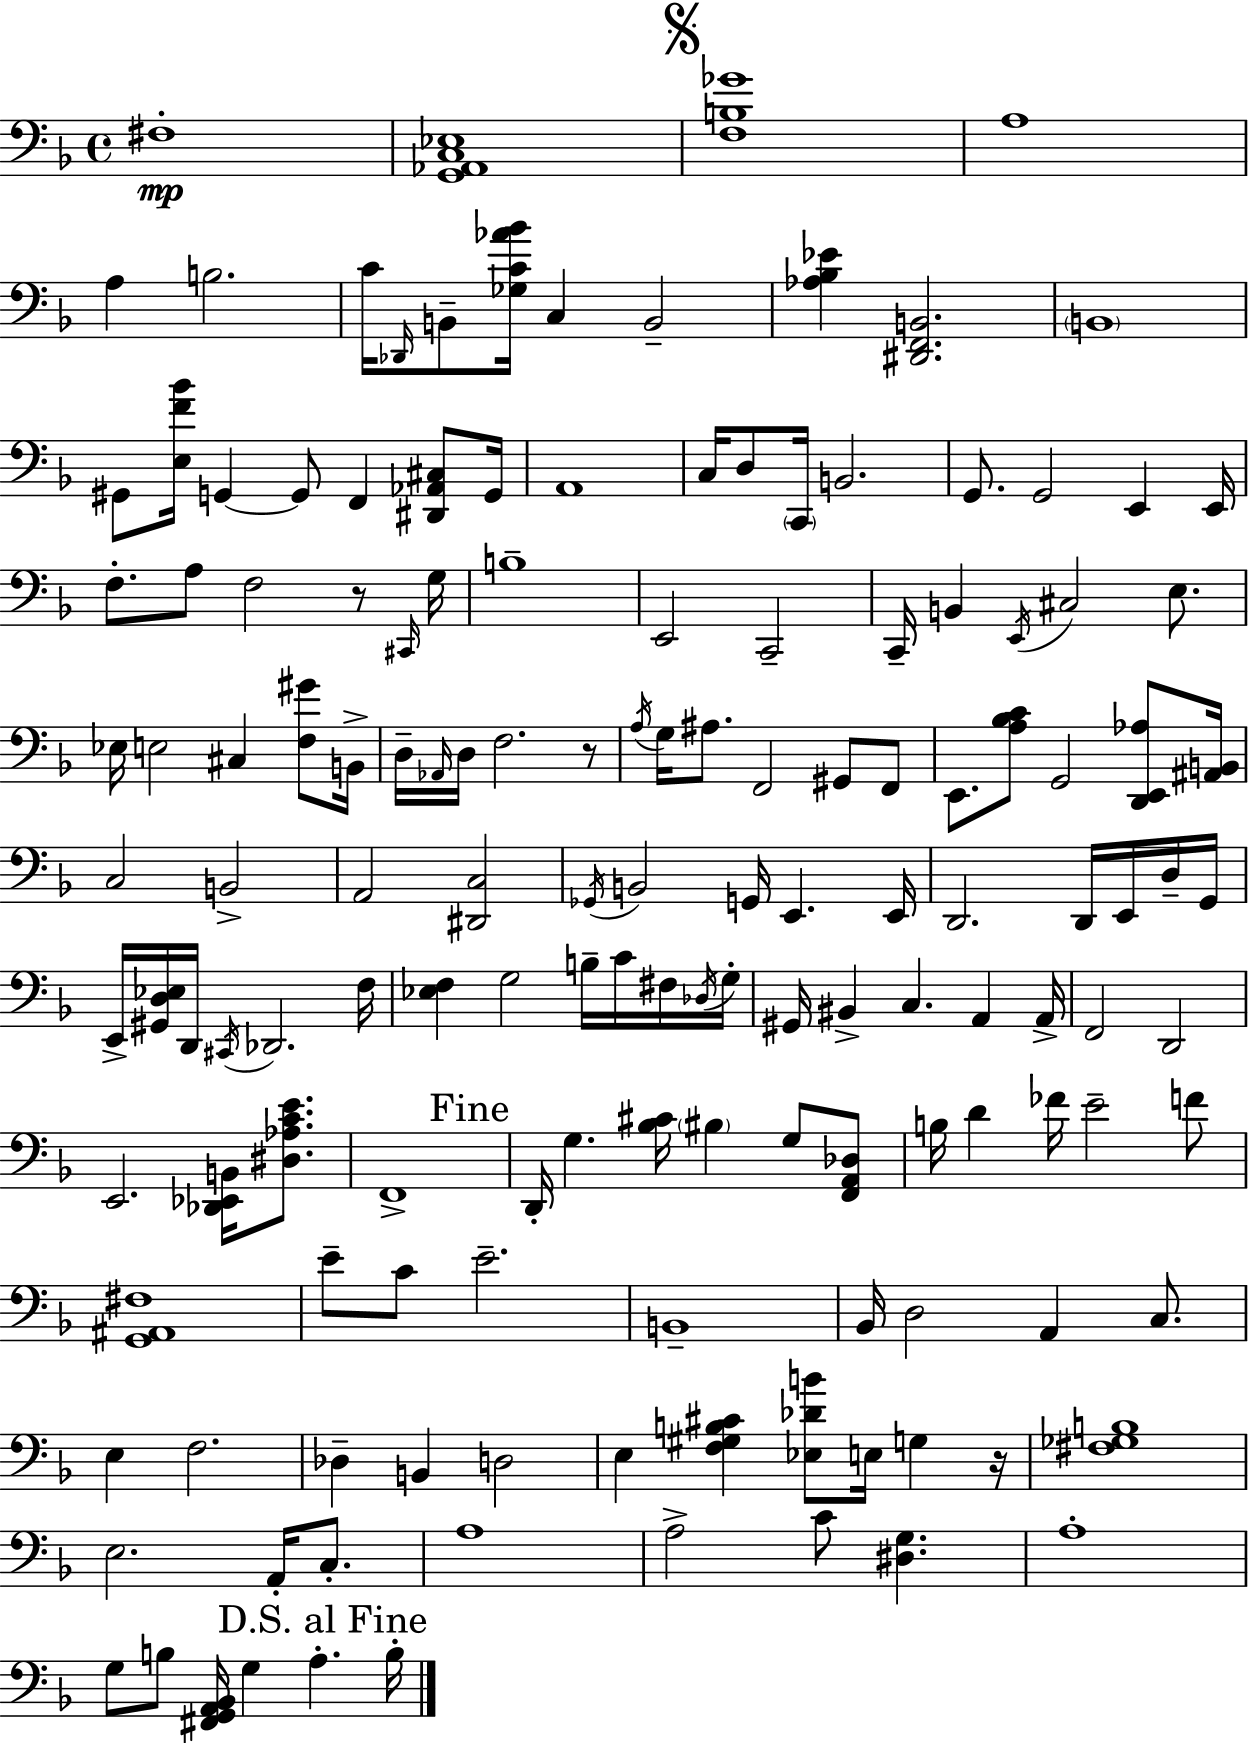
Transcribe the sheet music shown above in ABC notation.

X:1
T:
M:C
L:1/8
K:Dm clef=bass
!mp!.^F,8 | [G,,_A,,C,_E,]8 !segno!| [F,=B,_G]8 | A,8 |
A,2 =B,6 | C/2 {_D,,/2} !tenuto!=B,, [_G,C_A_B]/2 C,2 !tenuto!=B,,4 | [_A,B,_E]2 [^D,,F,,=B,,]6 | =B,,8 |
^G,, [E,FB]/2 =G,,2- =G,, F,,2 [^D,,_A,,^C,] =G,,/2 | A,,8 | C,/2 D, C,,/2 =B,,6 | G,,3/2 G,,4 E,,2 E,,/2 |
.F,3/2 A, F,4 z {^C,,/2} G,/2 | !tenuto!=B,8 | E,,4 !tenuto!C,,4 | !tenuto!C,,/2 =B,,2 {/E,,/2} ^C,4 E,3/2 |
_E,/2 =E,4 ^C,2 [F,^G] !accent!=B,,/2 | !tenuto!D,/2 {_A,,/2} D,/2 F,6 z | {/A,/2} G,/2 ^A,3/2 F,,4 ^G,, F,, | E,,3/2 [A,B,C] G,,4 [D,,E,,_A,] [^A,,=B,,]/2 |
C,4 !accent!=B,,4 | A,,4 [^D,,C,]4 | {/_G,,/2} =B,,4 =G,,/2 E,,3 E,,/2 | D,,6 D,,/2 E,,/2 !tenuto!D,/2 G,,/2 |
!accent!E,,/2 [^G,,D,_E,]/2 D,,/2 {/^C,,/2} _D,,6 F,/2 | [_E,F,]2 G,4 !tenuto!=B,/2 C/2 ^F,/2 {/_D,/2} .G,/2 | ^G,,/2 !accent!^B,,2 C,3 A,,2 !accent!A,,/2 | F,,4 D,,4 |
E,,6 [_D,,_E,,=B,,]/2 [^D,_A,C=E]3/2 | !accent!F,,8 "^Fine"| .D,,/2 G,3 [B,^C]/2 ^B,2 G, [F,,A,,_D,] | =B,/2 D2 _F/2 !tenuto!E4 =F |
[G,,^A,,^F,]8 | !tenuto!E C !tenuto!E6 | !tenuto!=B,,8 | B,,/2 D,4 A,,2 C,3/2 |
E,2 F,6 | !tenuto!_D,2 =B,,2 =D,4 | E,2 [F,^G,=B,^C]2 [_E,_D=B] =E,/2 =G,2 z/2 | [^F,_G,=B,]8 |
E,6 .A,,/2 .C,3/2 | A,8 | !accent!A,4 C [^D,G,]3 | .A,8 |
G, =B, [^F,,G,,A,,_B,,]/2 G,2 .A,3 .=B,/2 "^D.S. al Fine"|]